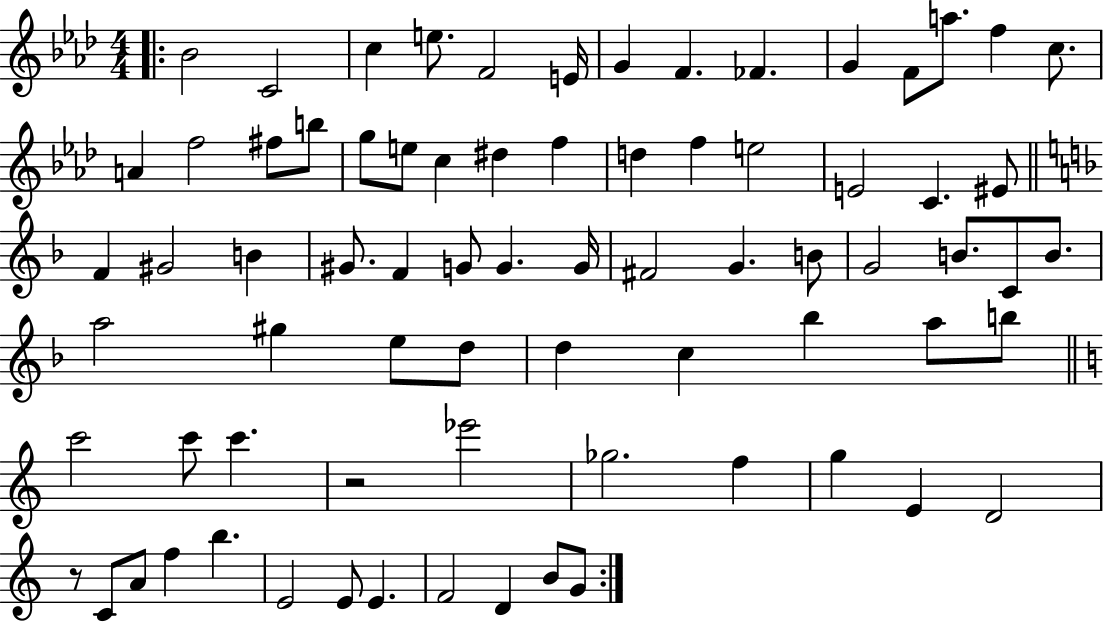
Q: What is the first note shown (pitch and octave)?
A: Bb4